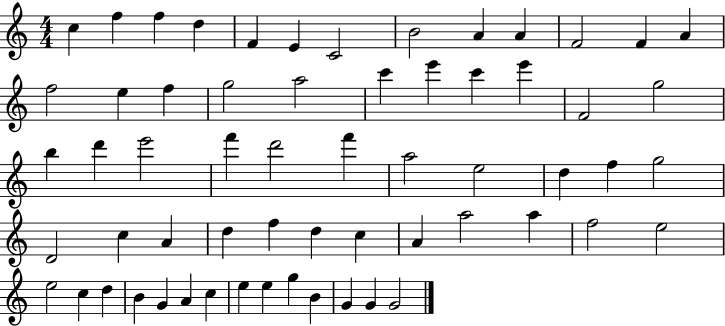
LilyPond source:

{
  \clef treble
  \numericTimeSignature
  \time 4/4
  \key c \major
  c''4 f''4 f''4 d''4 | f'4 e'4 c'2 | b'2 a'4 a'4 | f'2 f'4 a'4 | \break f''2 e''4 f''4 | g''2 a''2 | c'''4 e'''4 c'''4 e'''4 | f'2 g''2 | \break b''4 d'''4 e'''2 | f'''4 d'''2 f'''4 | a''2 e''2 | d''4 f''4 g''2 | \break d'2 c''4 a'4 | d''4 f''4 d''4 c''4 | a'4 a''2 a''4 | f''2 e''2 | \break e''2 c''4 d''4 | b'4 g'4 a'4 c''4 | e''4 e''4 g''4 b'4 | g'4 g'4 g'2 | \break \bar "|."
}